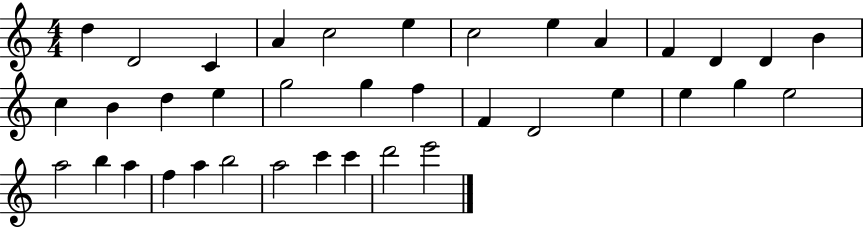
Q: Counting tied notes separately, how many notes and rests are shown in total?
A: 37